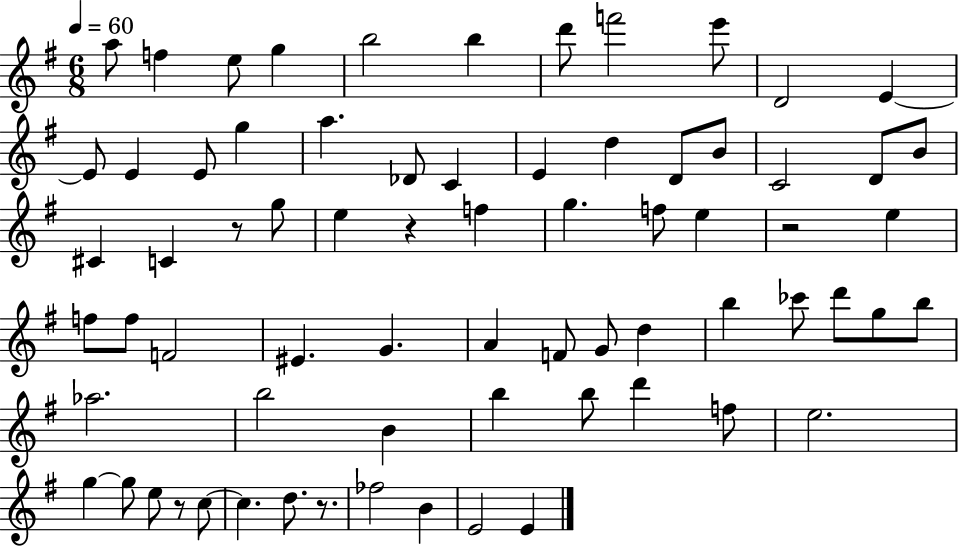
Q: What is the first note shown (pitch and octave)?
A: A5